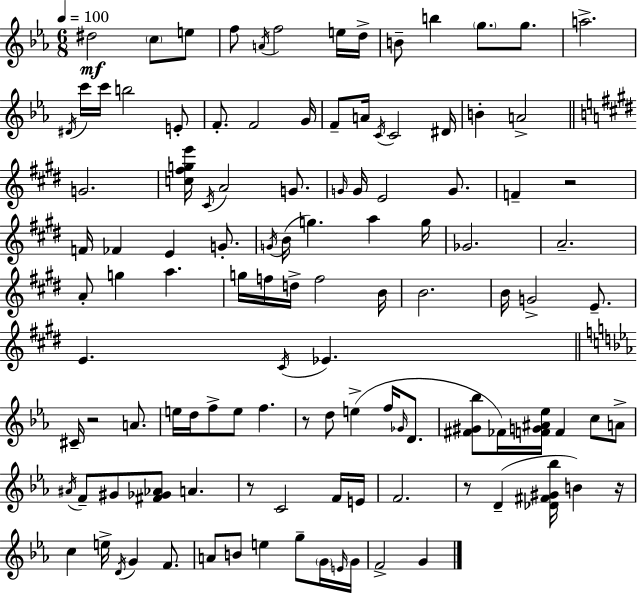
D#5/h C5/e E5/e F5/e {A4/s} F5/h E5/s D5/s B4/e B5/q G5/e. G5/e. A5/h. {D#4/s} C6/s C6/s B5/h E4/e F4/e. F4/h G4/s F4/e A4/s {C4/s} C4/h D#4/s B4/q A4/h G4/h. [C5,F#5,G5,E6]/s {C#4/s} A4/h G4/e. {G4/s} G4/s E4/h G4/e. F4/q R/h F4/s Fb4/q E4/q G4/e. {G4/s} B4/s G5/q. A5/q G5/s Gb4/h. A4/h. A4/e G5/q A5/q. G5/s F5/s D5/s F5/h B4/s B4/h. B4/s G4/h E4/e. E4/q. {C#4/s} Eb4/q. C#4/s R/h A4/e. E5/s D5/s F5/e E5/e F5/q. R/e D5/e E5/q F5/s {Gb4/s} D4/e. [F#4,G#4,Bb5]/e Fb4/s [F4,G4,A#4,Eb5]/s F4/q C5/e A4/e {A#4/s} F4/e G#4/e [F#4,Gb4,Ab4]/e A4/q. R/e C4/h F4/s E4/s F4/h. R/e D4/q [Db4,F#4,G#4,Bb5]/s B4/q R/s C5/q E5/s {D4/s} G4/q F4/e. A4/e B4/e E5/q G5/e G4/s {E4/s} G4/s F4/h G4/q